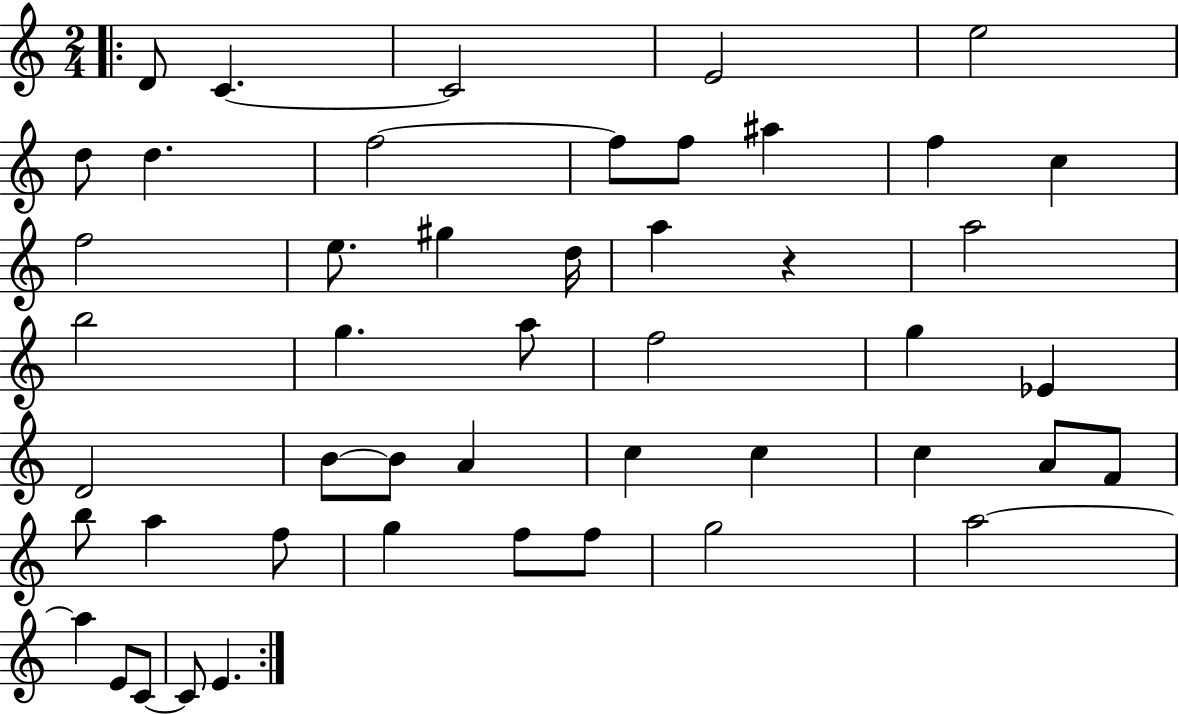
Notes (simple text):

D4/e C4/q. C4/h E4/h E5/h D5/e D5/q. F5/h F5/e F5/e A#5/q F5/q C5/q F5/h E5/e. G#5/q D5/s A5/q R/q A5/h B5/h G5/q. A5/e F5/h G5/q Eb4/q D4/h B4/e B4/e A4/q C5/q C5/q C5/q A4/e F4/e B5/e A5/q F5/e G5/q F5/e F5/e G5/h A5/h A5/q E4/e C4/e C4/e E4/q.